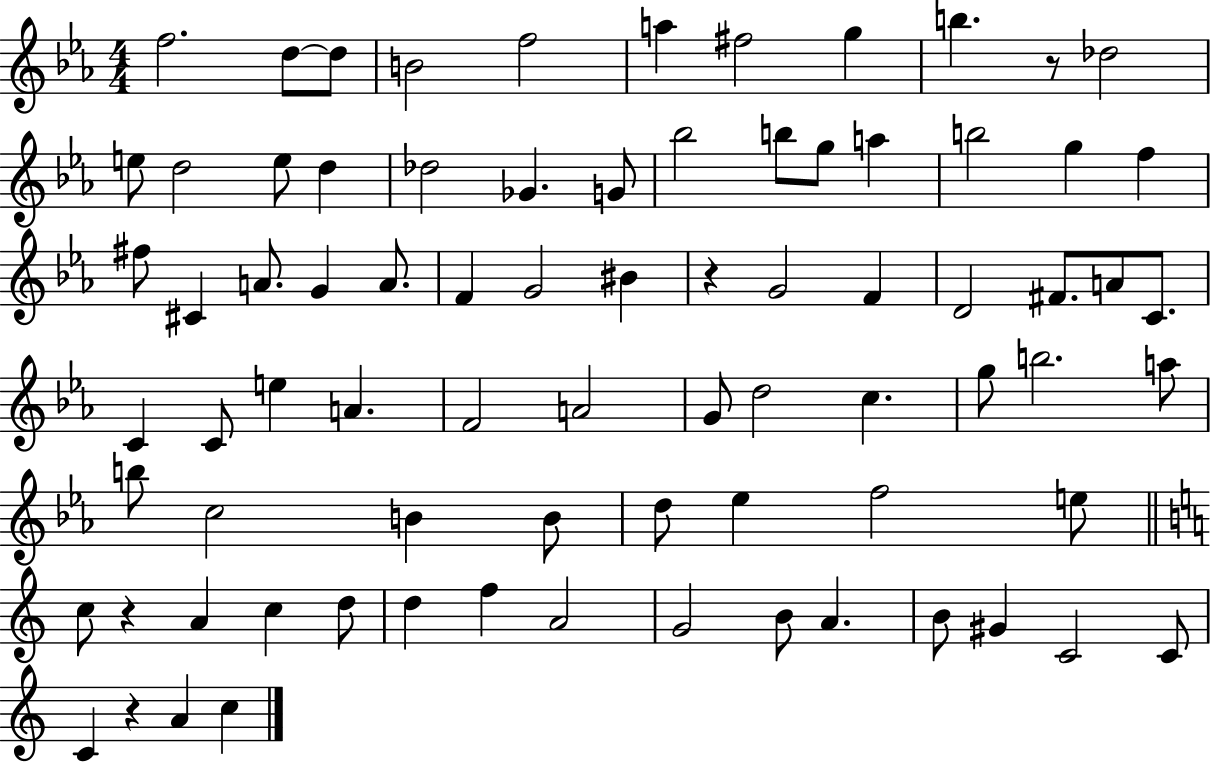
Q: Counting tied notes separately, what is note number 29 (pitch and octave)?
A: A4